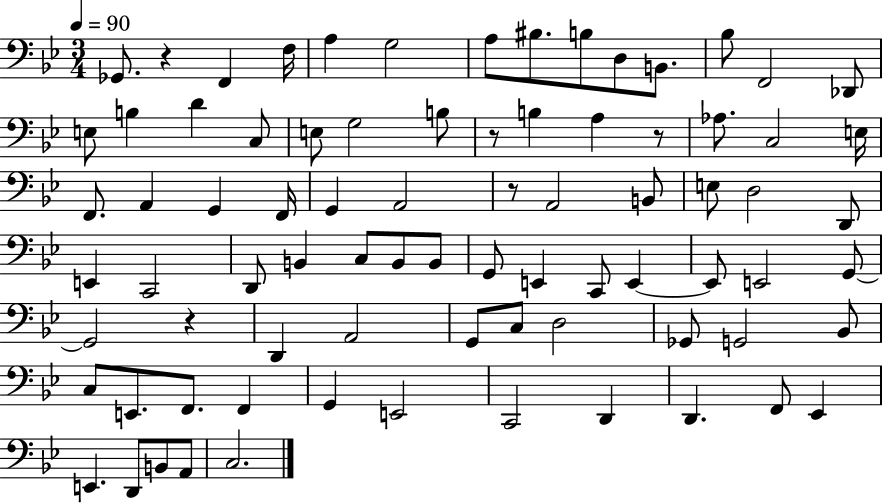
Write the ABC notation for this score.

X:1
T:
M:3/4
L:1/8
Q:1/4=90
K:Bb clef=bass
_G,,3/2 z2 F,,2 F,/2 | A,2 G,4 | A, ^B,3/2 =B, D, =B,,3/2 | B, F,,4 _D,, |
=E, =B,2 D2 C, | =E, G,4 =B, | z =B,2 A,2 z | _A,3/2 C,4 =E,/2 |
F,,3/2 A,,2 G,,2 F,,/2 | G,,2 A,,4 | z A,,4 =B,, | =E, D,4 D,, |
=E,,2 C,,4 | D,, =B,,2 C, =B,, =B,, | G,, =E,,2 C,, =E,,2- | =E,, =E,,4 G,,- |
G,,4 z2 | D,,2 A,,4 | G,, C, D,4 | _G,, =G,,4 B,, |
C, =E,,3/2 F,,3/2 F,,2 | G,,2 =E,,4 | C,,4 D,,2 | D,,3 F,, E,,2 |
=E,,3 D,, =B,, A,, | C,6 |]